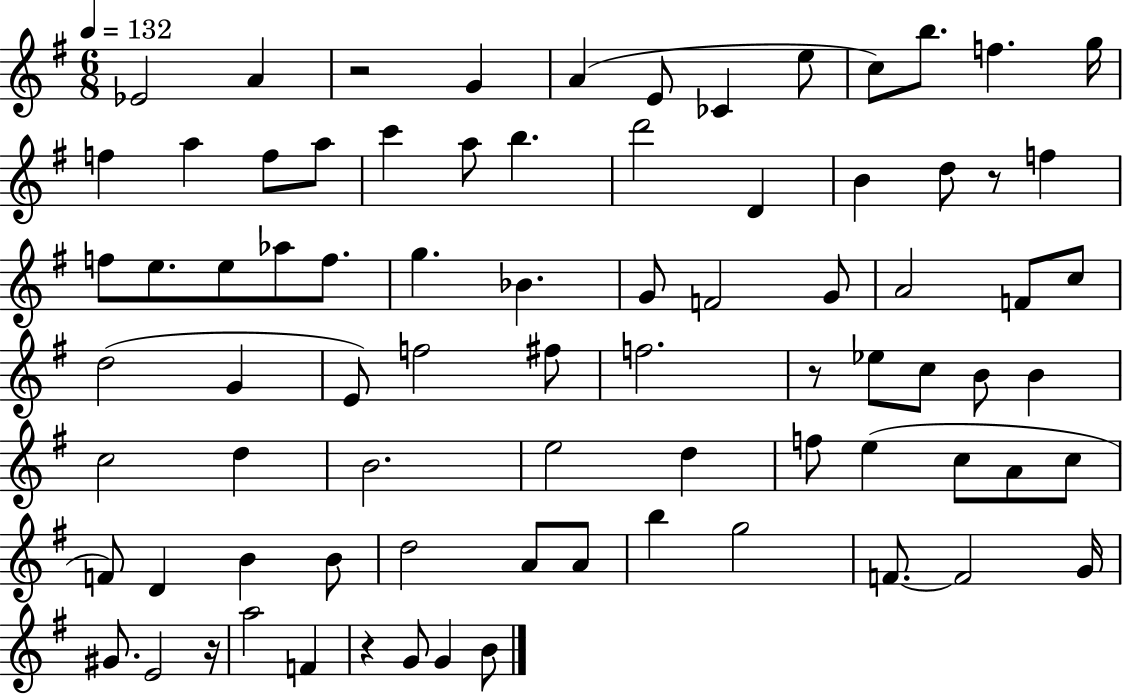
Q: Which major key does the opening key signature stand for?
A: G major